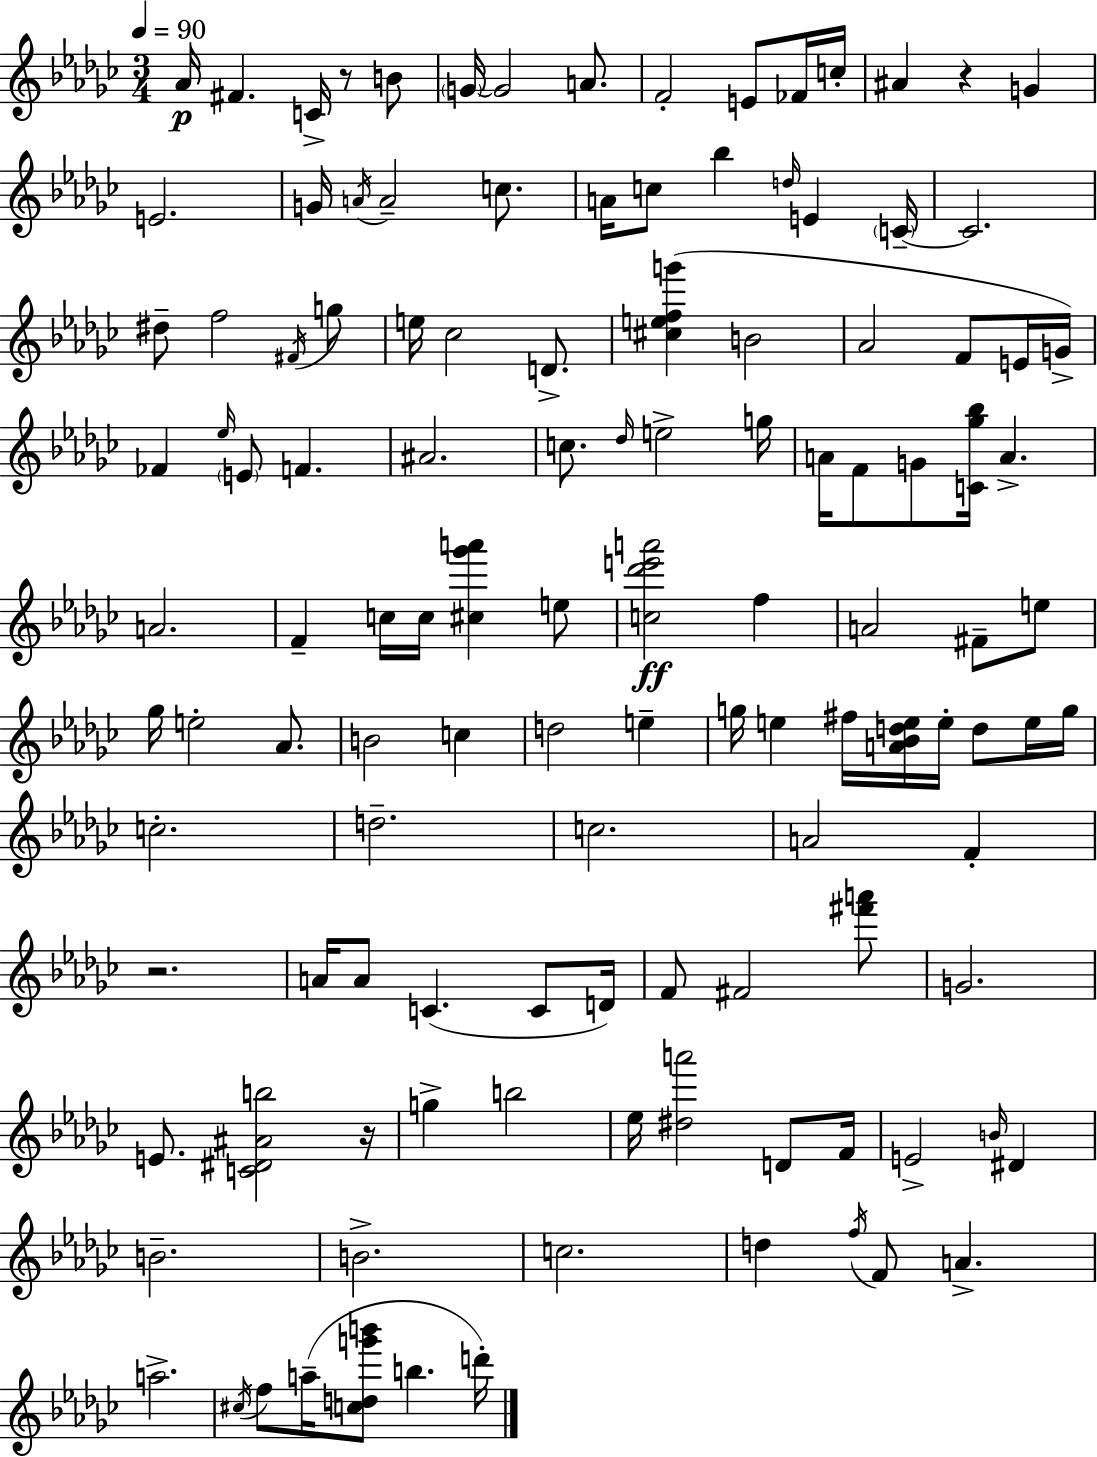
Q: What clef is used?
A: treble